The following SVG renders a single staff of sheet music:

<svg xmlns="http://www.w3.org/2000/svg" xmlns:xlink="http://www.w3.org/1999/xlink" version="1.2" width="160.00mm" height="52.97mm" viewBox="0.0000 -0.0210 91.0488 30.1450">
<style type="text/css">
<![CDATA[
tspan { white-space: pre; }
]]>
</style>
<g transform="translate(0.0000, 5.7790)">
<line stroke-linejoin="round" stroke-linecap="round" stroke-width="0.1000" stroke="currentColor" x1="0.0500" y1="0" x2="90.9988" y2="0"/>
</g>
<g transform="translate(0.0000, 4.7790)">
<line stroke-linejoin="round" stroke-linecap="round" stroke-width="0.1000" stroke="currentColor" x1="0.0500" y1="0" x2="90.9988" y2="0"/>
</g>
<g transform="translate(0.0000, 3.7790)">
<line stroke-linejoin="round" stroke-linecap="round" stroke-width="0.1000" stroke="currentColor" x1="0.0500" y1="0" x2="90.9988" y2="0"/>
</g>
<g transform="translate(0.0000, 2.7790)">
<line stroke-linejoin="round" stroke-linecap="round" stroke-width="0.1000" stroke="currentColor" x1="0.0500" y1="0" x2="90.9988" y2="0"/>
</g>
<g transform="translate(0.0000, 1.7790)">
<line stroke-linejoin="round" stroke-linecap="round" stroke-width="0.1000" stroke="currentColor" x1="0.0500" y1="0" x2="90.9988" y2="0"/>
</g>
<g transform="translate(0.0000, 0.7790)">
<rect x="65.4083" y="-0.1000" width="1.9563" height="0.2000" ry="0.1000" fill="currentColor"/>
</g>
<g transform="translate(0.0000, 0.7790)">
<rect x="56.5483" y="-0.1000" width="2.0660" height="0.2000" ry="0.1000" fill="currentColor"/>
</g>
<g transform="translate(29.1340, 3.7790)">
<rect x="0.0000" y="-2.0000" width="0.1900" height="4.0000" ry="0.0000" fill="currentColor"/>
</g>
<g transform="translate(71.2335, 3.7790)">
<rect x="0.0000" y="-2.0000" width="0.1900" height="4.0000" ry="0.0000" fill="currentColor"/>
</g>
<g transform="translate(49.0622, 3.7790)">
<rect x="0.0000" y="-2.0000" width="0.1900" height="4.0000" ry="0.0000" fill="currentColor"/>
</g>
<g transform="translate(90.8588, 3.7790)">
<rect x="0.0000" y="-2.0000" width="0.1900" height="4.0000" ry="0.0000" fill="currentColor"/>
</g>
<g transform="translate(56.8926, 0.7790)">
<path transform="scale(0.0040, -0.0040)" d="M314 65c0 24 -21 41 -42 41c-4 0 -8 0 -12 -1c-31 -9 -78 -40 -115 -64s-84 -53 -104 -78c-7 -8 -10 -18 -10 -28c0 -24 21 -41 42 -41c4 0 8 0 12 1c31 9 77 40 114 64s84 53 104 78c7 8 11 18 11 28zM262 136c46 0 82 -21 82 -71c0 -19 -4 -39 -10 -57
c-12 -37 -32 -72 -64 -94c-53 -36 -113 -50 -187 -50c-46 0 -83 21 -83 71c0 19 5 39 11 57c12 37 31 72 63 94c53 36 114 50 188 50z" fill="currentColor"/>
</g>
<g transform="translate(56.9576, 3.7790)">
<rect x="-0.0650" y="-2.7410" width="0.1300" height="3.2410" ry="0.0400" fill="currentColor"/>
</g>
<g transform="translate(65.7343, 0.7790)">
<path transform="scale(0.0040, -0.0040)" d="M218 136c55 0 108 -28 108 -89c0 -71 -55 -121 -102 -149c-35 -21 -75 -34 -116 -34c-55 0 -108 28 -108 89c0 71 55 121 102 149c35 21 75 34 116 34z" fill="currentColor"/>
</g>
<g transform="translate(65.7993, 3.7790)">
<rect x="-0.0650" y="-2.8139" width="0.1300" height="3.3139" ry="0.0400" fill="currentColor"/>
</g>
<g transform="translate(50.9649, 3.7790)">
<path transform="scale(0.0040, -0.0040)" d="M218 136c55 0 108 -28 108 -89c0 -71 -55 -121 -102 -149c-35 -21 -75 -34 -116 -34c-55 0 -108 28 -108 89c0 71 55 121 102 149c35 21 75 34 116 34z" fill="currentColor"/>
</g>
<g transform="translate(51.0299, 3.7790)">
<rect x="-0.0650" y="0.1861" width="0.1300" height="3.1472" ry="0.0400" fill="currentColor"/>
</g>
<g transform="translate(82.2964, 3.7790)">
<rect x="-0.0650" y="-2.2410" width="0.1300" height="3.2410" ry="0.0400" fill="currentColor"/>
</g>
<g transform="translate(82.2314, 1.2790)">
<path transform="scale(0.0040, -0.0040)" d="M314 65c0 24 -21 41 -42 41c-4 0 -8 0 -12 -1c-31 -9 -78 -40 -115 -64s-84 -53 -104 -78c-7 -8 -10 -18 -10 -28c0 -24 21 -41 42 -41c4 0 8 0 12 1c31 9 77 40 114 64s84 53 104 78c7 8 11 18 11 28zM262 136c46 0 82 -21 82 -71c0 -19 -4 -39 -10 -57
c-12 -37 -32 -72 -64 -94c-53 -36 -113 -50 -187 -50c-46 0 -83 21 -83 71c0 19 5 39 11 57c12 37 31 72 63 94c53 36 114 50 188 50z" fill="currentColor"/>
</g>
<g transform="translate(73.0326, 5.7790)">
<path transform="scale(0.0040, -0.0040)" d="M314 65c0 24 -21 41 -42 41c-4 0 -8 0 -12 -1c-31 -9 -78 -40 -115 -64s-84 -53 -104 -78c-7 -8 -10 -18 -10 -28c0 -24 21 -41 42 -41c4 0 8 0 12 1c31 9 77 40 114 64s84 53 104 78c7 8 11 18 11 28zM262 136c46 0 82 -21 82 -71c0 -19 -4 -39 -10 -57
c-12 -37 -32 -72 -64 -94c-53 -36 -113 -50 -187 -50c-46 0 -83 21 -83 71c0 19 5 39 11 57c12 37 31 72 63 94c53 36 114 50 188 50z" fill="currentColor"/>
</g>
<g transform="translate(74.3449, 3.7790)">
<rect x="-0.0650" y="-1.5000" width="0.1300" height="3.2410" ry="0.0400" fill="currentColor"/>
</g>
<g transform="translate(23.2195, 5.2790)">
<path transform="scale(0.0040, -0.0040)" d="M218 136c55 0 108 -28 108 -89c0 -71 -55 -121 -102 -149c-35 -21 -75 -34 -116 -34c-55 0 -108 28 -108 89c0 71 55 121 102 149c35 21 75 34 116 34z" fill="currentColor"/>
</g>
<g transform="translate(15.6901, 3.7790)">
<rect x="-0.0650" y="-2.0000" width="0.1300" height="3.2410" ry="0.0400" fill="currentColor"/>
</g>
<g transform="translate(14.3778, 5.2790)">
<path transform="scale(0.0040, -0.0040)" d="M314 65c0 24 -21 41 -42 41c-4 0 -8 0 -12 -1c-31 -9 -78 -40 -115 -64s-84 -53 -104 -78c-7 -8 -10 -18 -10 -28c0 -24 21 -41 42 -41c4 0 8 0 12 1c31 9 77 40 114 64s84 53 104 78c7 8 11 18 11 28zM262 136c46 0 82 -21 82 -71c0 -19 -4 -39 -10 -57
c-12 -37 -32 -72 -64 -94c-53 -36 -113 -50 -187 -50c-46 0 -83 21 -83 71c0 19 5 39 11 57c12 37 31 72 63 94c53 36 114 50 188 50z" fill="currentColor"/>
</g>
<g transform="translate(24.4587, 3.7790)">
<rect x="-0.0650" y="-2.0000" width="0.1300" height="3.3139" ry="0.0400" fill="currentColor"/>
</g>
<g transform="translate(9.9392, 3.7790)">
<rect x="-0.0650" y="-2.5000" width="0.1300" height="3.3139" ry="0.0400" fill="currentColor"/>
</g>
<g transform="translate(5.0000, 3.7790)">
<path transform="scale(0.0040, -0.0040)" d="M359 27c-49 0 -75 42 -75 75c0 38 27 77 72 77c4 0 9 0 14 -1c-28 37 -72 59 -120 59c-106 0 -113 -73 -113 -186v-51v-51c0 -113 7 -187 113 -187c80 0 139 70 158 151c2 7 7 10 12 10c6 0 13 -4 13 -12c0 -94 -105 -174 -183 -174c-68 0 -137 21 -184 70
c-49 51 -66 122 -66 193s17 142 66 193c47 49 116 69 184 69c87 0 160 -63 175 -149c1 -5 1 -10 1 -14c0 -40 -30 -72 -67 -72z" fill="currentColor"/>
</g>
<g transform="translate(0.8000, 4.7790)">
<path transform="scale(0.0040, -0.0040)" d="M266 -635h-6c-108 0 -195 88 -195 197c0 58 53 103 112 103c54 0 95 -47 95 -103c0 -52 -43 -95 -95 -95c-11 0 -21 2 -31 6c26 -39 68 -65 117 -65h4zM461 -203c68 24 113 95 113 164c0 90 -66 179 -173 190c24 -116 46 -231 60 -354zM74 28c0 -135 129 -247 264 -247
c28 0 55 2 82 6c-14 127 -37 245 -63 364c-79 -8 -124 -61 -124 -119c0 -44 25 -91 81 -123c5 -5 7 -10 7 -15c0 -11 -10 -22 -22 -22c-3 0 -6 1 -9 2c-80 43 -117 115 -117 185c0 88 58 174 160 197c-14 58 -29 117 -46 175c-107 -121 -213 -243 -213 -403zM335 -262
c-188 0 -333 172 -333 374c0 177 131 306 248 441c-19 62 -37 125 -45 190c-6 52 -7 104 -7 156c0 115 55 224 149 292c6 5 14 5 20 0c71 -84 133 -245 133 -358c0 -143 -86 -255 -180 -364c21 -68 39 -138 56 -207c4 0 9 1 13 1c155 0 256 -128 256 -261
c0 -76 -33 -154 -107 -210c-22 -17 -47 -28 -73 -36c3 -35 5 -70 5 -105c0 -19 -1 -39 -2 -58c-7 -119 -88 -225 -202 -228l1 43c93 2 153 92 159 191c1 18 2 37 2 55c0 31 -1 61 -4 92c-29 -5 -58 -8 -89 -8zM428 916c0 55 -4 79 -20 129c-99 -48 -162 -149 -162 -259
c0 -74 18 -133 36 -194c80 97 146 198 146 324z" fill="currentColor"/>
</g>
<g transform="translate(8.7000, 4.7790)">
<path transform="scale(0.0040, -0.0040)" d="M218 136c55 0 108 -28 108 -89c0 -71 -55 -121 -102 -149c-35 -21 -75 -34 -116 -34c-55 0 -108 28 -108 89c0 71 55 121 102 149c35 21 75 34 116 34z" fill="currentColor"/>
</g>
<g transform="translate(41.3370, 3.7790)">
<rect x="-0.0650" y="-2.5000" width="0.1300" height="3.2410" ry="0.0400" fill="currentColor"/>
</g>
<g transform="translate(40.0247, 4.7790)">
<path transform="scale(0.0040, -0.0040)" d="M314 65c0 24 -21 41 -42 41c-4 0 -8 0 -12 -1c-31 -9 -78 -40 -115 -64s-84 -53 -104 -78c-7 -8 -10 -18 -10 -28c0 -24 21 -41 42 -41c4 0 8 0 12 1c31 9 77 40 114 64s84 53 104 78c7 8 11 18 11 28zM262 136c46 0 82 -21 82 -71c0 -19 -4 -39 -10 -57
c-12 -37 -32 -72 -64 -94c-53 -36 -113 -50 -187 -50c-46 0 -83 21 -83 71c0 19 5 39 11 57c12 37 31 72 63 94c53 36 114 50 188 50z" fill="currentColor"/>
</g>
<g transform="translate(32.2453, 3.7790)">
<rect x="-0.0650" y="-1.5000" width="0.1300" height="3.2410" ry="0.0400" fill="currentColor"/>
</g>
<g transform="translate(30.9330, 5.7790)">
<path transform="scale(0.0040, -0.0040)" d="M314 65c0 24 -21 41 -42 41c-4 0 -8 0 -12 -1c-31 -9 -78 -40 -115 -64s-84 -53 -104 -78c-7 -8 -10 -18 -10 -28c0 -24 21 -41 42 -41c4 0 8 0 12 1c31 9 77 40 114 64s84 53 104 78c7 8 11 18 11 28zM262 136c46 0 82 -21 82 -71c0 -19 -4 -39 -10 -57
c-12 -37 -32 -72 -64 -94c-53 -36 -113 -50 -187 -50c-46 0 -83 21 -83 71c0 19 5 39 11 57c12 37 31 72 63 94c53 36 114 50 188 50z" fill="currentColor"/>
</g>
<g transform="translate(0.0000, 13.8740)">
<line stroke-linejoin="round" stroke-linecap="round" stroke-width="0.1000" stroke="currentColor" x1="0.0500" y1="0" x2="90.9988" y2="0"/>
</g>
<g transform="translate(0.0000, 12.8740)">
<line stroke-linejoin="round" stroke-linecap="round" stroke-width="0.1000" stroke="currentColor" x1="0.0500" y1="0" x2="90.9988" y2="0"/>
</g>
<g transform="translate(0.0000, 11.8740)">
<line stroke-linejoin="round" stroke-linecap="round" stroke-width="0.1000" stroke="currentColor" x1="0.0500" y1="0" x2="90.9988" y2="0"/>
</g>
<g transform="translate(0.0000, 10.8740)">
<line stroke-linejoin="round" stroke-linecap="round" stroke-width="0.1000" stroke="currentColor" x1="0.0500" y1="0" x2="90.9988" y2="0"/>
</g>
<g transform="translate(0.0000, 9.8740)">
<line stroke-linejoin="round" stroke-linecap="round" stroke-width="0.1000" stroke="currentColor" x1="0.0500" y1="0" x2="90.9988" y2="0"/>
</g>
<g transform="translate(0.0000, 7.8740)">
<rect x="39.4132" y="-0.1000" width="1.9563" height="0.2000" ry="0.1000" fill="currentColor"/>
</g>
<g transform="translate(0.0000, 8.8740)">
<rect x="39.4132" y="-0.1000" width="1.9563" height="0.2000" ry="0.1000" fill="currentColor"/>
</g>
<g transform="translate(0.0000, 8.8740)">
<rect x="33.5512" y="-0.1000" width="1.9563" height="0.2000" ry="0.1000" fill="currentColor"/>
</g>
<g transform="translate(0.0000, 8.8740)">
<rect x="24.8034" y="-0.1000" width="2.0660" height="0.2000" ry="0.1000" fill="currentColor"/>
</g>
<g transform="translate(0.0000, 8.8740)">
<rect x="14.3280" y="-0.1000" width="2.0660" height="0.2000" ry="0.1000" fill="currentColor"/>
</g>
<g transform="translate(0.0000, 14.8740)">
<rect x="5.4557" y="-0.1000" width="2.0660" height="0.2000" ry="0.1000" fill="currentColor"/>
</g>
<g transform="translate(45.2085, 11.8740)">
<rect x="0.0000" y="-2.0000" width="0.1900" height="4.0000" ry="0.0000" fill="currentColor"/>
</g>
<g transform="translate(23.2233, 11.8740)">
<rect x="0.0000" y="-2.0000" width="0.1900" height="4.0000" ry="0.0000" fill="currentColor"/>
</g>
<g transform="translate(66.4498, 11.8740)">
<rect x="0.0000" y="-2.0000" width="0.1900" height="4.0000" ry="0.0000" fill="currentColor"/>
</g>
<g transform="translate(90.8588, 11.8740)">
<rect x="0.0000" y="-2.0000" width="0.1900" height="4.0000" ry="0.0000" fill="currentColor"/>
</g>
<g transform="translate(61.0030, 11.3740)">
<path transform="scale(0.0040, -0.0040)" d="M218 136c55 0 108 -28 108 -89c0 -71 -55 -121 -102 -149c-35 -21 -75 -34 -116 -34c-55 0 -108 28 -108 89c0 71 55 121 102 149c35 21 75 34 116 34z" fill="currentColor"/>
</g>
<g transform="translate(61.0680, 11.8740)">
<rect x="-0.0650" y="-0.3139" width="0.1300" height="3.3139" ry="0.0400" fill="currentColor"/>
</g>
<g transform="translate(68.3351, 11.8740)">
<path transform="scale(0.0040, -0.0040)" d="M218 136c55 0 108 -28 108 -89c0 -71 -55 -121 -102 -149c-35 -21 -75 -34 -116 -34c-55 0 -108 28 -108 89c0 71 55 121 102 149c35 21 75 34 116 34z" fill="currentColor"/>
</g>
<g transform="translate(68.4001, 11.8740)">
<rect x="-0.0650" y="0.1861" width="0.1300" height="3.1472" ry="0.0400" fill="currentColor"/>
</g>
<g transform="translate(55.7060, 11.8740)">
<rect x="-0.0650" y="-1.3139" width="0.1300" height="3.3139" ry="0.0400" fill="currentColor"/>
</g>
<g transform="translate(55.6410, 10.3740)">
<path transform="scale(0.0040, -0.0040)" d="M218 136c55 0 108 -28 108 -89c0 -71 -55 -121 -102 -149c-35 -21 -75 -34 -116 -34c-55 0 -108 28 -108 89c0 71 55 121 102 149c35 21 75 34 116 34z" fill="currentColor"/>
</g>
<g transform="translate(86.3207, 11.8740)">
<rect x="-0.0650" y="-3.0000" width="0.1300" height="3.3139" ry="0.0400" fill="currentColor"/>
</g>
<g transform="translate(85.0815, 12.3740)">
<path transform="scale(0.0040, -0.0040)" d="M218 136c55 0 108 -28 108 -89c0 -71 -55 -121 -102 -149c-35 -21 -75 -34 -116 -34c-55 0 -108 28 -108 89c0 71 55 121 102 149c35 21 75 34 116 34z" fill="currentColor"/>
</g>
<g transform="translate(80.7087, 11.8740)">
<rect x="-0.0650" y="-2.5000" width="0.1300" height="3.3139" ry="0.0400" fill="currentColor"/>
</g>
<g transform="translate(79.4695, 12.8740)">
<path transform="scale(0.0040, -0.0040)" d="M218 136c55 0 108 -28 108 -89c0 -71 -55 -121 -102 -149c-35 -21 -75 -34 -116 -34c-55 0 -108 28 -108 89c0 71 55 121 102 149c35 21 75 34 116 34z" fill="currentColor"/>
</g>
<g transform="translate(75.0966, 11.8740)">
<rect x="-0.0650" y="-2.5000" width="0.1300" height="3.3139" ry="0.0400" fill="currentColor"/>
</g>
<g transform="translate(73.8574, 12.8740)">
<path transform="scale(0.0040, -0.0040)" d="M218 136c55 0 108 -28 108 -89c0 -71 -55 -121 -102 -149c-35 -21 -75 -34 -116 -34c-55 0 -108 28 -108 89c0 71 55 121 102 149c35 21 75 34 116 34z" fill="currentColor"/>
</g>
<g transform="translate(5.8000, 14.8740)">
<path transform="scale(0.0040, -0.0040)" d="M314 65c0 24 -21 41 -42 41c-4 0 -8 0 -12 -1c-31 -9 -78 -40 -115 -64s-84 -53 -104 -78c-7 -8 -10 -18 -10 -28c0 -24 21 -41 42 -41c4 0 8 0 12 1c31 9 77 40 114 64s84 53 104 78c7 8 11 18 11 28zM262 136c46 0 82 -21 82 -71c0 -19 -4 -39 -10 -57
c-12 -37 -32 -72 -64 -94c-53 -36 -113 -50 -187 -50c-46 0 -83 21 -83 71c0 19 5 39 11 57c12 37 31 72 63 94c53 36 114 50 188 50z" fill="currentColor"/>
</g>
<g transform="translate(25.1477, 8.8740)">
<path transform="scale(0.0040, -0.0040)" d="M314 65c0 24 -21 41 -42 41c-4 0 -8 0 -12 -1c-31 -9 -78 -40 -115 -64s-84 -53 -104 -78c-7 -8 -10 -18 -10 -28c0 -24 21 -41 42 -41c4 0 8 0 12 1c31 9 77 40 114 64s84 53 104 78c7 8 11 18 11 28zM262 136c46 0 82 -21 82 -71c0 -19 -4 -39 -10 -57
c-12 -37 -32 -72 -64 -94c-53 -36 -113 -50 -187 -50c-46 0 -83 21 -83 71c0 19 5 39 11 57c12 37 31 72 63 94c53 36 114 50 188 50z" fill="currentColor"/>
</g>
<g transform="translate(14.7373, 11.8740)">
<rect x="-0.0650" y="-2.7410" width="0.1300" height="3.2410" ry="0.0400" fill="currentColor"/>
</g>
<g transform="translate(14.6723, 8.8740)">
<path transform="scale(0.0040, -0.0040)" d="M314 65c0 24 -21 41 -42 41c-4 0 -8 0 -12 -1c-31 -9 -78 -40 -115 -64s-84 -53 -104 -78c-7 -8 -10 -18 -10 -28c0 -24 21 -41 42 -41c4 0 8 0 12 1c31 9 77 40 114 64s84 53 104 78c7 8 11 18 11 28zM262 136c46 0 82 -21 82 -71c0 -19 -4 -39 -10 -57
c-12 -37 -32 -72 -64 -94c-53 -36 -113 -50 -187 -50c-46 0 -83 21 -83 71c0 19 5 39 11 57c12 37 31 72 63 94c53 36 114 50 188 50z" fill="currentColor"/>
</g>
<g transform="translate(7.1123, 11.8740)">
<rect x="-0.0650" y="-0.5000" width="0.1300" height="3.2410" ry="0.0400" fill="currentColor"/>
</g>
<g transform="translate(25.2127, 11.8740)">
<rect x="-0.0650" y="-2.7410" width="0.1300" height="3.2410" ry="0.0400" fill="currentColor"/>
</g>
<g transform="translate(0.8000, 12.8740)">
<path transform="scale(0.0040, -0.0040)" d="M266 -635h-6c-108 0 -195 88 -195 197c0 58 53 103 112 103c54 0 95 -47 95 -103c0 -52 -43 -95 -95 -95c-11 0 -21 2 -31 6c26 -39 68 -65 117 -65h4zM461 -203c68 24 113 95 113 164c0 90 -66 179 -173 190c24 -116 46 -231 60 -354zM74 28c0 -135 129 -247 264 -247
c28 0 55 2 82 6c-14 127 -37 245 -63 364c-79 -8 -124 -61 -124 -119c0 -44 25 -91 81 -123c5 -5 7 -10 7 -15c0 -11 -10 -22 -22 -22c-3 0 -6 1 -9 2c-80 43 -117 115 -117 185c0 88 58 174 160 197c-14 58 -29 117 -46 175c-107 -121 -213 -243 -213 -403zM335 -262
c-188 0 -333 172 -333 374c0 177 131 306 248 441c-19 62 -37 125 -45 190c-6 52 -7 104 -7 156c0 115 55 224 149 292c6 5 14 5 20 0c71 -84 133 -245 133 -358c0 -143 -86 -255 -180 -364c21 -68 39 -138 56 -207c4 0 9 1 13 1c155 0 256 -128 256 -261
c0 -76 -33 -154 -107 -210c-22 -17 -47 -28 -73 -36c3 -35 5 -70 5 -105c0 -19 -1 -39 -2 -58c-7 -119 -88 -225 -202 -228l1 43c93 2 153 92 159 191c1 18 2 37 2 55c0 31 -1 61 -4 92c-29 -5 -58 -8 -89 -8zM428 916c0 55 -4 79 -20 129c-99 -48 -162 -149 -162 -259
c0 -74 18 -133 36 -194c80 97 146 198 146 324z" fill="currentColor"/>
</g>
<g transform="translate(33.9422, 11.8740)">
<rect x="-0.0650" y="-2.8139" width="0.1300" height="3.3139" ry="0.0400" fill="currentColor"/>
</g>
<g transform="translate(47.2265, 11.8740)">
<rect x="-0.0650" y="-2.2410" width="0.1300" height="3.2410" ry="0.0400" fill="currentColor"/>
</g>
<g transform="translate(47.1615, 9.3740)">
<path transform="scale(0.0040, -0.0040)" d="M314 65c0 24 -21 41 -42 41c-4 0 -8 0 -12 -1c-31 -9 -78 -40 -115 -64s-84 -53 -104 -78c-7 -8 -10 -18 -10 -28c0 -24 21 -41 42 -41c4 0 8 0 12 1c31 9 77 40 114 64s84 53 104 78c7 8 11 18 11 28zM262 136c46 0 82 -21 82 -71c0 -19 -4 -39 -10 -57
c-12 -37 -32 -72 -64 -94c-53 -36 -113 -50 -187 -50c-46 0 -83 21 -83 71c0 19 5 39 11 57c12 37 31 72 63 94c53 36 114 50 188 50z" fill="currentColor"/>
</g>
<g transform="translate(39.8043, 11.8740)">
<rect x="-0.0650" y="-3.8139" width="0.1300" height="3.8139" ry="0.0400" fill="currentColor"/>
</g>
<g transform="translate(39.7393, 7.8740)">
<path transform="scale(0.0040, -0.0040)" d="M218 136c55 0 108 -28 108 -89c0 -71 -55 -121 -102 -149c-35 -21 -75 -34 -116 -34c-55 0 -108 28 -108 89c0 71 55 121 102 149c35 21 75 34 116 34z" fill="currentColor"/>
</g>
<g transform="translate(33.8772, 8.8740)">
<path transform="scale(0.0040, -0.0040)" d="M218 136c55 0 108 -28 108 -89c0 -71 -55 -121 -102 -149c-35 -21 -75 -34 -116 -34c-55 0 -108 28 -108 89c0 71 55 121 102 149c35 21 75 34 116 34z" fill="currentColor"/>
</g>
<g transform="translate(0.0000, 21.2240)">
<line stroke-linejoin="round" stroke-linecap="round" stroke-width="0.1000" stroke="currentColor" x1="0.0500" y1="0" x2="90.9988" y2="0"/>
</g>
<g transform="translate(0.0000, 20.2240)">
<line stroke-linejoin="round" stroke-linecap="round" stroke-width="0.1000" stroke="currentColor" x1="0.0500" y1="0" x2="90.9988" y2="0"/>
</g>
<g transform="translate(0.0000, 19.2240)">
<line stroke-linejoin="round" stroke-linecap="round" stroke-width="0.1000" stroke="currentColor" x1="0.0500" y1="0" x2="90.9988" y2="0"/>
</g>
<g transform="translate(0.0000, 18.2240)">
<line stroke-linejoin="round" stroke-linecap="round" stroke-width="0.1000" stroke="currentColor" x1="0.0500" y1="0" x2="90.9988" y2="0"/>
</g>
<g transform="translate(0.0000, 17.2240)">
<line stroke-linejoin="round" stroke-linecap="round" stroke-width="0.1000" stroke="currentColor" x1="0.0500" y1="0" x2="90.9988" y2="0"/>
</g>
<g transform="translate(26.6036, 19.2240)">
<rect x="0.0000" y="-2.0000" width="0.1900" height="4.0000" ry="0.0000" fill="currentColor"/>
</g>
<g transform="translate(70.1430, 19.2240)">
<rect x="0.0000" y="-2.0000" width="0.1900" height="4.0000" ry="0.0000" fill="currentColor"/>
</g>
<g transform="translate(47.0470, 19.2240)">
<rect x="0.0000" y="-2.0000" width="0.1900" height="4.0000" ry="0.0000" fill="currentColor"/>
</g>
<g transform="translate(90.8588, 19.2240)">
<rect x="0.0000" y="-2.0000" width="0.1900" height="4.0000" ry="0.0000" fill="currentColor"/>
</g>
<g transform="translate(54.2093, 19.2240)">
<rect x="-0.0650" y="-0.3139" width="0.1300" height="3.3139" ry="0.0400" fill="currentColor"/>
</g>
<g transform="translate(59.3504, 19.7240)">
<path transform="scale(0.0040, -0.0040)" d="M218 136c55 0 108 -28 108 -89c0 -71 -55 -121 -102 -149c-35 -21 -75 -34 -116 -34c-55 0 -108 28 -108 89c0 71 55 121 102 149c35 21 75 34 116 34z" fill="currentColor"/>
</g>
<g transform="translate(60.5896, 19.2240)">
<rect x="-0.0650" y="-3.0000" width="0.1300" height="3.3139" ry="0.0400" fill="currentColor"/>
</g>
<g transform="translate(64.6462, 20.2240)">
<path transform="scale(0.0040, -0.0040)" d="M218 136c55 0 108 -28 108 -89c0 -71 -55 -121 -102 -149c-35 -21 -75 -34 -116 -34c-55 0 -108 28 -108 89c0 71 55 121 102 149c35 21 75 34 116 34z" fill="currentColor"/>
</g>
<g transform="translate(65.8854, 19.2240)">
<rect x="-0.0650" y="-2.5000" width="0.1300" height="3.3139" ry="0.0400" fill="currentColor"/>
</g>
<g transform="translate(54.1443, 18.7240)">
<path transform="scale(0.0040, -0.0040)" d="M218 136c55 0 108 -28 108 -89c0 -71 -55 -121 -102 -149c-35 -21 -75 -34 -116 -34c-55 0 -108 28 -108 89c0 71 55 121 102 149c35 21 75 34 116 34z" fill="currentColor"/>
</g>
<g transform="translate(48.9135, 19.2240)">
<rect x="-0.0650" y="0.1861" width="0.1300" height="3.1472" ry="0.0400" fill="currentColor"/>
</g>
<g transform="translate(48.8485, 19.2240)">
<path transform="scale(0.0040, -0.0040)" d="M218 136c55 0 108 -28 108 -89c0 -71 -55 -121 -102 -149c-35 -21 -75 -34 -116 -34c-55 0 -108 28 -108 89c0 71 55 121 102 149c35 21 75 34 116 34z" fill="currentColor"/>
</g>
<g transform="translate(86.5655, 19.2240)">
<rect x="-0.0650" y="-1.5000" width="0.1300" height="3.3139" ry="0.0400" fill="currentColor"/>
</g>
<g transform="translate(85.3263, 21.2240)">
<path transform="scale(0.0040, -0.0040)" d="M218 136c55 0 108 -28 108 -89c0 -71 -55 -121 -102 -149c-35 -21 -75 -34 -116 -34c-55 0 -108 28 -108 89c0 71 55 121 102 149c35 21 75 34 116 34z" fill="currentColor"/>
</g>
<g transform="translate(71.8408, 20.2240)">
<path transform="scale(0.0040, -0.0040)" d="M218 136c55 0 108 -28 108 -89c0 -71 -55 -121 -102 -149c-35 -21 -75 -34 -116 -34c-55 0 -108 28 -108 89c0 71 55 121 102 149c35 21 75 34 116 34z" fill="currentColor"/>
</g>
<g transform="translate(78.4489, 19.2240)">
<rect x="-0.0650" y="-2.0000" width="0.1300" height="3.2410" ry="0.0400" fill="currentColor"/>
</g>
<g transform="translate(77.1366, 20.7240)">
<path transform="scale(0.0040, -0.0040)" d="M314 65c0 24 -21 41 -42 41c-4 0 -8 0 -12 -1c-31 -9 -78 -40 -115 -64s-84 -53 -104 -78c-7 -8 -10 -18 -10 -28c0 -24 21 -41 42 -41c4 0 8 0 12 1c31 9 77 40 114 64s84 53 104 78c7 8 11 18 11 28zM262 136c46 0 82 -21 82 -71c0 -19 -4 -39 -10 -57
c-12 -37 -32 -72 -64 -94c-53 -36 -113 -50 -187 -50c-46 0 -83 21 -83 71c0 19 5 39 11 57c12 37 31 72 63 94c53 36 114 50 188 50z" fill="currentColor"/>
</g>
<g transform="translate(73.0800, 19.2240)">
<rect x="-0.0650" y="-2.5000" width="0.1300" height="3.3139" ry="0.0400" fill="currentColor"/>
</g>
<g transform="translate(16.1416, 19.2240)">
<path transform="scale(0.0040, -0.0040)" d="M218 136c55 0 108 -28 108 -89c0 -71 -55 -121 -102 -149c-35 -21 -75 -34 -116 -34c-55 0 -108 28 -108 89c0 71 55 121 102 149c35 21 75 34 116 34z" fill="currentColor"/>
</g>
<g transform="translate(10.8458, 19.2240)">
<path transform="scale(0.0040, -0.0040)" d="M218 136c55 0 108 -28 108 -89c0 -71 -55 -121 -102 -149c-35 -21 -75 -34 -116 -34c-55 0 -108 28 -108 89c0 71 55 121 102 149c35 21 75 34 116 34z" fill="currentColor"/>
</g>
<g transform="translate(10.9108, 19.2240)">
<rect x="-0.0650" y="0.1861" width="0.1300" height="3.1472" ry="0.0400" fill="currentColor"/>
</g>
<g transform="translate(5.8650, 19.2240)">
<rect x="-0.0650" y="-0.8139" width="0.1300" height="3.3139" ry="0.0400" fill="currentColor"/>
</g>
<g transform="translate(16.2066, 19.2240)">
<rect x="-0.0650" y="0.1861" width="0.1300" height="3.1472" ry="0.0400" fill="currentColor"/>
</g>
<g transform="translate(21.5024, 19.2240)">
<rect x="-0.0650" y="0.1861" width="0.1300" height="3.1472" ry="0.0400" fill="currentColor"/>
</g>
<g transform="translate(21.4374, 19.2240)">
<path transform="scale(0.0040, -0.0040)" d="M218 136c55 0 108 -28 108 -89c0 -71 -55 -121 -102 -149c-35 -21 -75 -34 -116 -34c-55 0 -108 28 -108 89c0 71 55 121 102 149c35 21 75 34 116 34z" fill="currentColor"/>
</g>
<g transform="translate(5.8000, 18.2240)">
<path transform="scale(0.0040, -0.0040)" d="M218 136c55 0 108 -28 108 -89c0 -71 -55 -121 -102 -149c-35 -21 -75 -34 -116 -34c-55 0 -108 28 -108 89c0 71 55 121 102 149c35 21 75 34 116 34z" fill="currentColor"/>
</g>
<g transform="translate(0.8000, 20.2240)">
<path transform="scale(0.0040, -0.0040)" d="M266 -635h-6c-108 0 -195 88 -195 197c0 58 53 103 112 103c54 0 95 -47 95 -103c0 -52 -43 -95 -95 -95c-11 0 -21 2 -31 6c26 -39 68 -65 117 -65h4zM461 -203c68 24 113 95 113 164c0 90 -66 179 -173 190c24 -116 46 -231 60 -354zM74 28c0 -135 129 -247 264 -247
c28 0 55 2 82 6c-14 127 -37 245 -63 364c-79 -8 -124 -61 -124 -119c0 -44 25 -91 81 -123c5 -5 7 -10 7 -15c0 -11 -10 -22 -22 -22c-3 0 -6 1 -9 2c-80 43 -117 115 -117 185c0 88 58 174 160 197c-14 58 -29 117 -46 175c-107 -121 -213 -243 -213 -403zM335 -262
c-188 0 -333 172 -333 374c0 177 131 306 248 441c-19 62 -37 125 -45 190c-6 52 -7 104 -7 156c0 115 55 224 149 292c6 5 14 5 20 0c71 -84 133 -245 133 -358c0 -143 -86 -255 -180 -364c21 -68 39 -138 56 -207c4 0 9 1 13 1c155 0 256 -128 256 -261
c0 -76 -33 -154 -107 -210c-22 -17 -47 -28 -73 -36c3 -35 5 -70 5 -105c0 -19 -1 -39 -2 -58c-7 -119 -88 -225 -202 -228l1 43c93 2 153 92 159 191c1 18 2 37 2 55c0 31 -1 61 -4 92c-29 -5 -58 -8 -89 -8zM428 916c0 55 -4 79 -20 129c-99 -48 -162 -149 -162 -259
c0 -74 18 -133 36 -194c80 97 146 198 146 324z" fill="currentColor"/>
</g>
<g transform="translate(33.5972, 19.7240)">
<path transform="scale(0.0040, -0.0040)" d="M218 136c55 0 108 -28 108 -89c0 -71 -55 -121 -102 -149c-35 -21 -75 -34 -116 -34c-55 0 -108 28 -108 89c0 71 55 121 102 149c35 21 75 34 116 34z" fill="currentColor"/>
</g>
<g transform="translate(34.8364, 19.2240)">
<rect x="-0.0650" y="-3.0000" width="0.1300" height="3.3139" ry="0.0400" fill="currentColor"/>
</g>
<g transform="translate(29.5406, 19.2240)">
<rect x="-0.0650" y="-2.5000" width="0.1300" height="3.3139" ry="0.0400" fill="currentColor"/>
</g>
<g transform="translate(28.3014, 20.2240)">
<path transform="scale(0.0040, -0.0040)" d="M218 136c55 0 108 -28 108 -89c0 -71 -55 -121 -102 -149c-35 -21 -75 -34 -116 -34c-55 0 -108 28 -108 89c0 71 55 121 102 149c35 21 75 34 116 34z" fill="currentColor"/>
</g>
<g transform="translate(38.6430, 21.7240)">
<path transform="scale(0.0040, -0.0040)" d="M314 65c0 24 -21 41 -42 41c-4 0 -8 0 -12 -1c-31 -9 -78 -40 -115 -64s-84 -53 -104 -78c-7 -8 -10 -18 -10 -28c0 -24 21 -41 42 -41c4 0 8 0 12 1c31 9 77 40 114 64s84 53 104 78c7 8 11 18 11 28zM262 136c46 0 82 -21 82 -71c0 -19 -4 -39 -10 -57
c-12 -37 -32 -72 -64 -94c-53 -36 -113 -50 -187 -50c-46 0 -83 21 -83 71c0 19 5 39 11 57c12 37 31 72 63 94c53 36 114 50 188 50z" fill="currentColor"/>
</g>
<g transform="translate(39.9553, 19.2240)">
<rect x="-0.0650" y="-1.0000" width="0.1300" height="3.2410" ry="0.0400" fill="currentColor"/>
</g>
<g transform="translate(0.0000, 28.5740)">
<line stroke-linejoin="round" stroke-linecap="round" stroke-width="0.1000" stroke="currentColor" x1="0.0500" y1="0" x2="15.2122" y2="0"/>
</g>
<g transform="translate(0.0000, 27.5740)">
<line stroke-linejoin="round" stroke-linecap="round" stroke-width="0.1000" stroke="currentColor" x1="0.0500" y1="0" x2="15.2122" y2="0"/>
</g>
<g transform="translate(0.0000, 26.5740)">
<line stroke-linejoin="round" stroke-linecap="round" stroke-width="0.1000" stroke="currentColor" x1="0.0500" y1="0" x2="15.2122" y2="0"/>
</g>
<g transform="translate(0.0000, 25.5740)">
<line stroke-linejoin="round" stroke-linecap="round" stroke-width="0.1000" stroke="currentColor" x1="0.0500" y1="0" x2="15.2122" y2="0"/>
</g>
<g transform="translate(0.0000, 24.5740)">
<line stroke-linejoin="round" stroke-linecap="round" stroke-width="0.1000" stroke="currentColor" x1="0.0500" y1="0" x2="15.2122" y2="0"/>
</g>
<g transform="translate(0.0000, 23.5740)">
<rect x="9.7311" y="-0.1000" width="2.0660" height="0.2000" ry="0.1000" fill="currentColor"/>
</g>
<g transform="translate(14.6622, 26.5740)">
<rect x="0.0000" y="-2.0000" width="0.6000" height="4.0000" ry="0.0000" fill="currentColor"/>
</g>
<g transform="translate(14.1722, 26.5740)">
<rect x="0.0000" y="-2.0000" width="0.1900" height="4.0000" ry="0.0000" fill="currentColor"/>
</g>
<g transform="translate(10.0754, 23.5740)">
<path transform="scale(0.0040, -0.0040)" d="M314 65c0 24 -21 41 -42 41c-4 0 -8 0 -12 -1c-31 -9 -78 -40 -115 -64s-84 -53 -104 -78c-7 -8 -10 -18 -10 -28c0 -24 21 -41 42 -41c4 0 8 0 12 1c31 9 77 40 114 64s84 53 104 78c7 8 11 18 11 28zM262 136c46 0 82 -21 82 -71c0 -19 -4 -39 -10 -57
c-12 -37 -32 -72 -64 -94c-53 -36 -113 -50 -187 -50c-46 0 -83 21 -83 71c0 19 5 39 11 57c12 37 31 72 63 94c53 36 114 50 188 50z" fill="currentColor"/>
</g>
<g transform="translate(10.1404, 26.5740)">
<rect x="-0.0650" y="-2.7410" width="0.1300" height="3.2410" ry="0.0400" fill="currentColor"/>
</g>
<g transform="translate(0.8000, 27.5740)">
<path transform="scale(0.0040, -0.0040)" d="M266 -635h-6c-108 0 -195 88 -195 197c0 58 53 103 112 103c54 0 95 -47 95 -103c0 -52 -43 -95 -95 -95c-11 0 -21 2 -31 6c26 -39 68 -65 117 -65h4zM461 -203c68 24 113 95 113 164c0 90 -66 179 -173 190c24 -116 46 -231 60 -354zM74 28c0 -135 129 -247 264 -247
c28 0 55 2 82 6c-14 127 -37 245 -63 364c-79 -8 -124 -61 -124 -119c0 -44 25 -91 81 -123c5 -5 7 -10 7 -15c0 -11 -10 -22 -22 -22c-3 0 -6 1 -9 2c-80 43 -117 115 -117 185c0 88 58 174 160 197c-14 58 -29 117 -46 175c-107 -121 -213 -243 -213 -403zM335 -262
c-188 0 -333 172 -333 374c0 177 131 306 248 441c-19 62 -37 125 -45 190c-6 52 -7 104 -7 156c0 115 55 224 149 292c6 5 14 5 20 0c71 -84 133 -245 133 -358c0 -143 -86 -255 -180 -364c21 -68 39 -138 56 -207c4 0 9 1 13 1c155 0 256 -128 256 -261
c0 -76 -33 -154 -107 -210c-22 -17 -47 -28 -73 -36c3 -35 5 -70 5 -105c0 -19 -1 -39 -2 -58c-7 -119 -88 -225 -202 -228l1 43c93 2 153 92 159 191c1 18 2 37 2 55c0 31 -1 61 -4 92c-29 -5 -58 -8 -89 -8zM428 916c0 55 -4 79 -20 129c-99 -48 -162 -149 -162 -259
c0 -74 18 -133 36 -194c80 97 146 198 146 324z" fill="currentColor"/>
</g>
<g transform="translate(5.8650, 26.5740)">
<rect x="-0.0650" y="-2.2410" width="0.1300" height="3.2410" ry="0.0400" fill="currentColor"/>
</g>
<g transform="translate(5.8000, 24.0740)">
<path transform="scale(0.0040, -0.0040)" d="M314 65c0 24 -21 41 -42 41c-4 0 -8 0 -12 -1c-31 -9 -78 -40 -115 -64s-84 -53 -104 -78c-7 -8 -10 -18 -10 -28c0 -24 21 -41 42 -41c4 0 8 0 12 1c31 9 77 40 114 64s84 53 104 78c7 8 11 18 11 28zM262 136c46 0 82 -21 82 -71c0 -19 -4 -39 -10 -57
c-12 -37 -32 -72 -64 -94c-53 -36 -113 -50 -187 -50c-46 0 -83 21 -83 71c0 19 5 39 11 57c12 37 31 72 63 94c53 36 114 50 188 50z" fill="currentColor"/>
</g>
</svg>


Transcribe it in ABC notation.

X:1
T:
M:C
L:1/8
K:C
G2 F4 F2 | E4 G4 | B2 a4 a2 | E4 g4 |
C4 a4 | a4 a2 c'2 | g4 e2 c2 | B2 G2 G2 A2 |
d2 B2 B2 B2 | G2 A2 D4 | B2 c2 A2 G2 | G2 F4 E2 |
g4 a4 |]